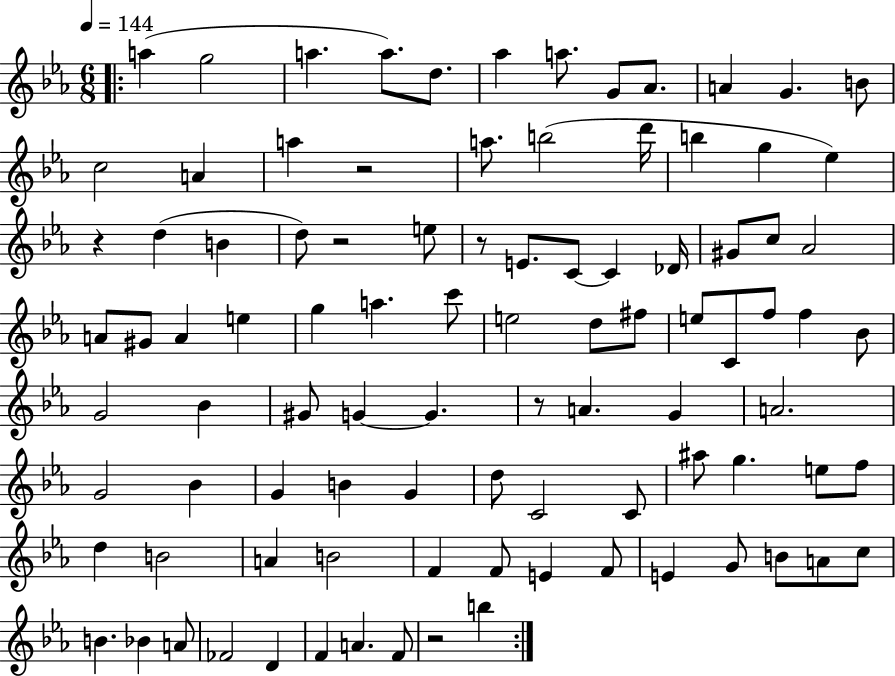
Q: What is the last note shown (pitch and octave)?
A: B5